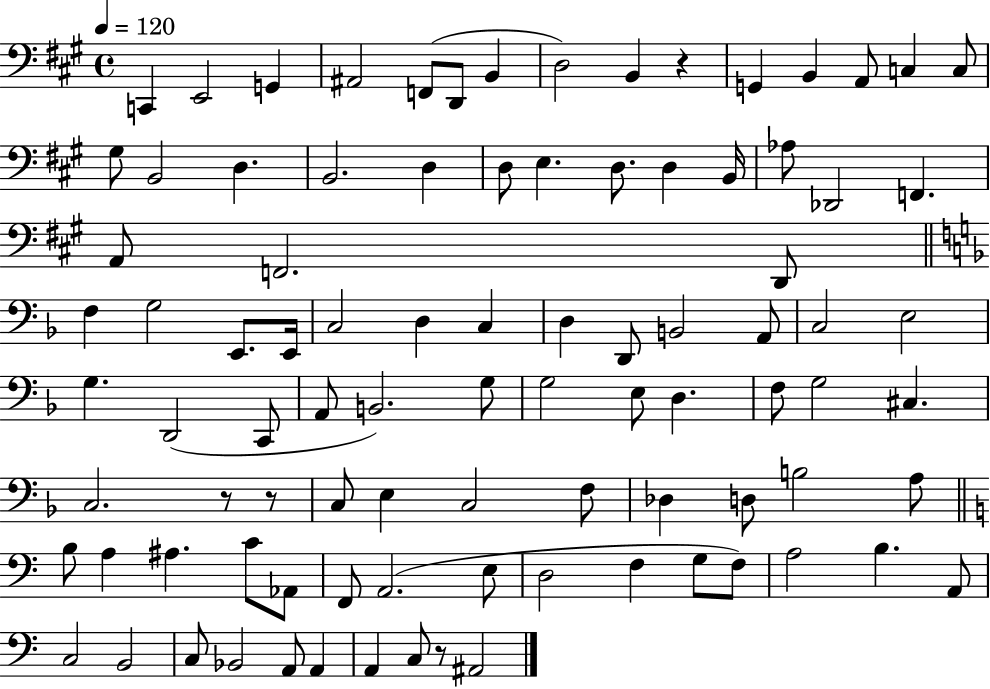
{
  \clef bass
  \time 4/4
  \defaultTimeSignature
  \key a \major
  \tempo 4 = 120
  c,4 e,2 g,4 | ais,2 f,8( d,8 b,4 | d2) b,4 r4 | g,4 b,4 a,8 c4 c8 | \break gis8 b,2 d4. | b,2. d4 | d8 e4. d8. d4 b,16 | aes8 des,2 f,4. | \break a,8 f,2. d,8 | \bar "||" \break \key f \major f4 g2 e,8. e,16 | c2 d4 c4 | d4 d,8 b,2 a,8 | c2 e2 | \break g4. d,2( c,8 | a,8 b,2.) g8 | g2 e8 d4. | f8 g2 cis4. | \break c2. r8 r8 | c8 e4 c2 f8 | des4 d8 b2 a8 | \bar "||" \break \key a \minor b8 a4 ais4. c'8 aes,8 | f,8 a,2.( e8 | d2 f4 g8 f8) | a2 b4. a,8 | \break c2 b,2 | c8 bes,2 a,8 a,4 | a,4 c8 r8 ais,2 | \bar "|."
}